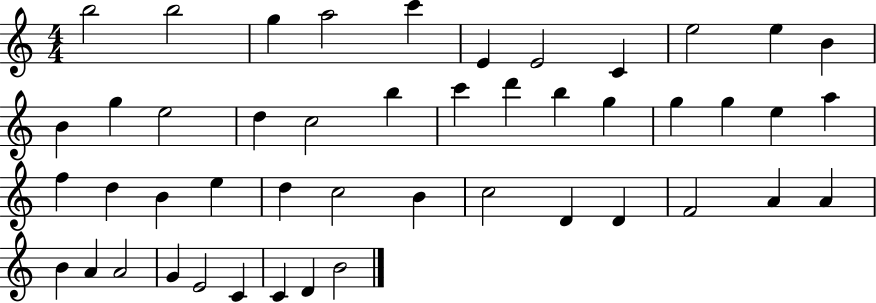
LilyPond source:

{
  \clef treble
  \numericTimeSignature
  \time 4/4
  \key c \major
  b''2 b''2 | g''4 a''2 c'''4 | e'4 e'2 c'4 | e''2 e''4 b'4 | \break b'4 g''4 e''2 | d''4 c''2 b''4 | c'''4 d'''4 b''4 g''4 | g''4 g''4 e''4 a''4 | \break f''4 d''4 b'4 e''4 | d''4 c''2 b'4 | c''2 d'4 d'4 | f'2 a'4 a'4 | \break b'4 a'4 a'2 | g'4 e'2 c'4 | c'4 d'4 b'2 | \bar "|."
}